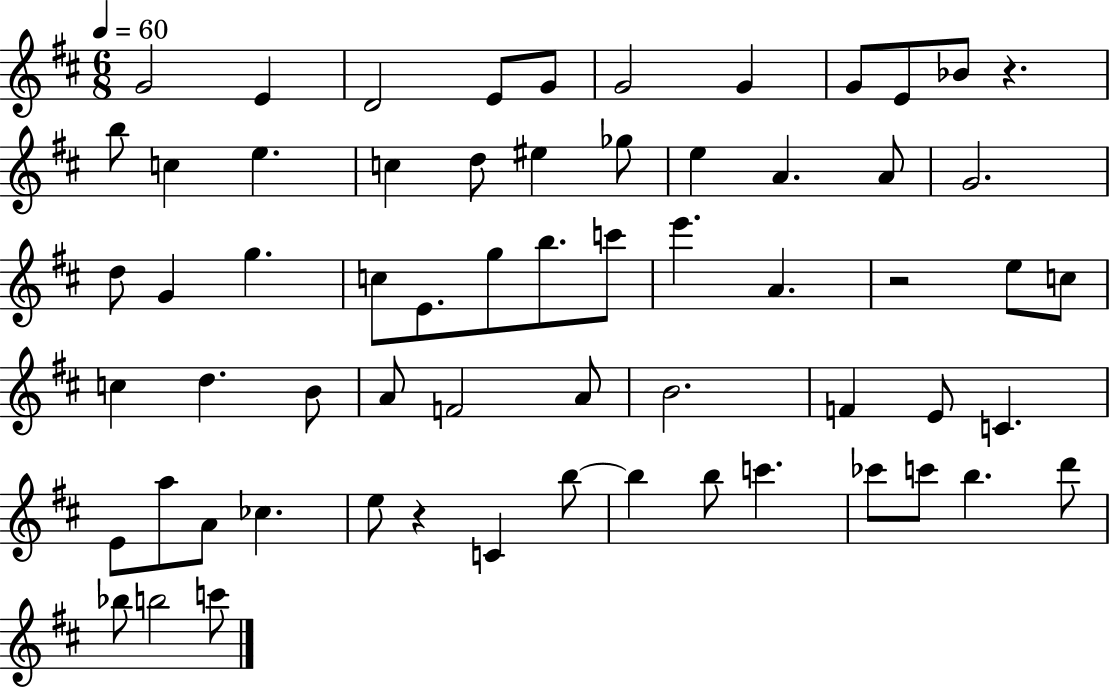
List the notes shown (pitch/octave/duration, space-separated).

G4/h E4/q D4/h E4/e G4/e G4/h G4/q G4/e E4/e Bb4/e R/q. B5/e C5/q E5/q. C5/q D5/e E#5/q Gb5/e E5/q A4/q. A4/e G4/h. D5/e G4/q G5/q. C5/e E4/e. G5/e B5/e. C6/e E6/q. A4/q. R/h E5/e C5/e C5/q D5/q. B4/e A4/e F4/h A4/e B4/h. F4/q E4/e C4/q. E4/e A5/e A4/e Cb5/q. E5/e R/q C4/q B5/e B5/q B5/e C6/q. Cb6/e C6/e B5/q. D6/e Bb5/e B5/h C6/e